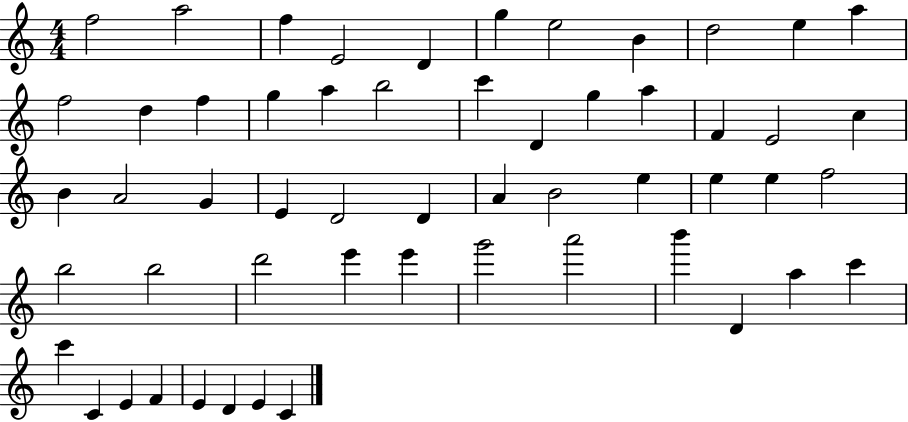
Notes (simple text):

F5/h A5/h F5/q E4/h D4/q G5/q E5/h B4/q D5/h E5/q A5/q F5/h D5/q F5/q G5/q A5/q B5/h C6/q D4/q G5/q A5/q F4/q E4/h C5/q B4/q A4/h G4/q E4/q D4/h D4/q A4/q B4/h E5/q E5/q E5/q F5/h B5/h B5/h D6/h E6/q E6/q G6/h A6/h B6/q D4/q A5/q C6/q C6/q C4/q E4/q F4/q E4/q D4/q E4/q C4/q